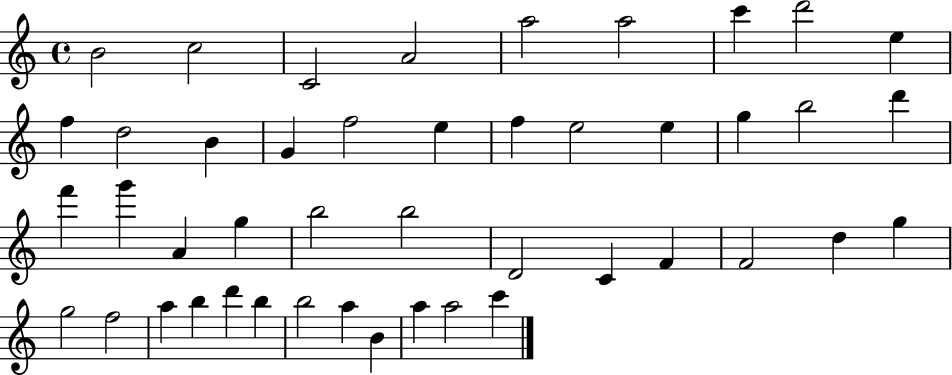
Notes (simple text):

B4/h C5/h C4/h A4/h A5/h A5/h C6/q D6/h E5/q F5/q D5/h B4/q G4/q F5/h E5/q F5/q E5/h E5/q G5/q B5/h D6/q F6/q G6/q A4/q G5/q B5/h B5/h D4/h C4/q F4/q F4/h D5/q G5/q G5/h F5/h A5/q B5/q D6/q B5/q B5/h A5/q B4/q A5/q A5/h C6/q